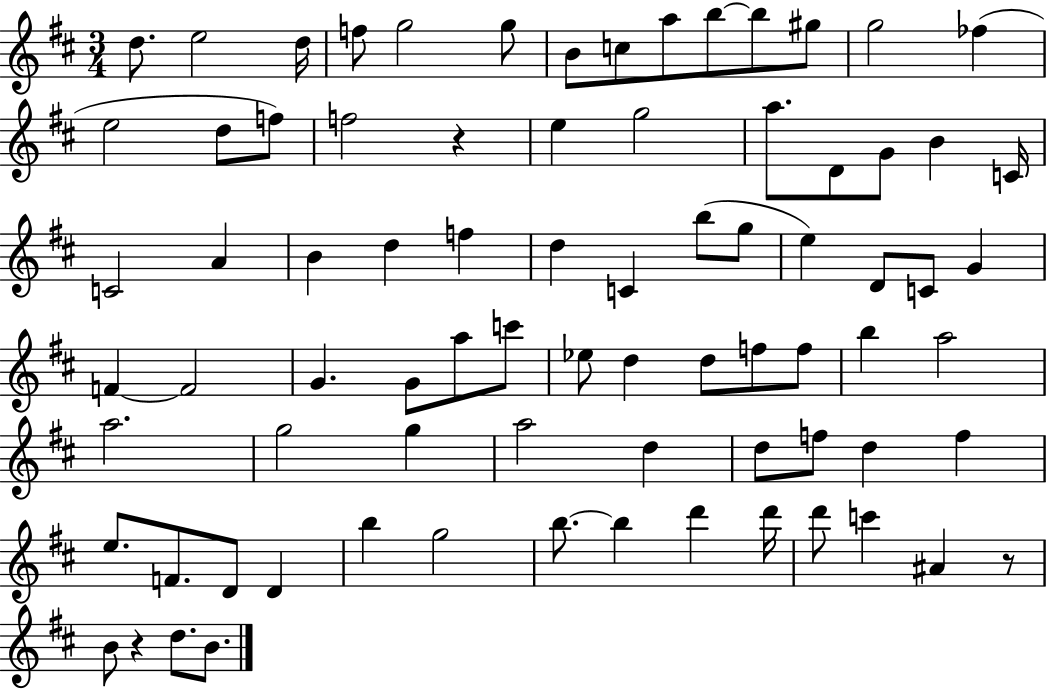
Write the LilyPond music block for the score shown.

{
  \clef treble
  \numericTimeSignature
  \time 3/4
  \key d \major
  d''8. e''2 d''16 | f''8 g''2 g''8 | b'8 c''8 a''8 b''8~ b''8 gis''8 | g''2 fes''4( | \break e''2 d''8 f''8) | f''2 r4 | e''4 g''2 | a''8. d'8 g'8 b'4 c'16 | \break c'2 a'4 | b'4 d''4 f''4 | d''4 c'4 b''8( g''8 | e''4) d'8 c'8 g'4 | \break f'4~ f'2 | g'4. g'8 a''8 c'''8 | ees''8 d''4 d''8 f''8 f''8 | b''4 a''2 | \break a''2. | g''2 g''4 | a''2 d''4 | d''8 f''8 d''4 f''4 | \break e''8. f'8. d'8 d'4 | b''4 g''2 | b''8.~ b''4 d'''4 d'''16 | d'''8 c'''4 ais'4 r8 | \break b'8 r4 d''8. b'8. | \bar "|."
}